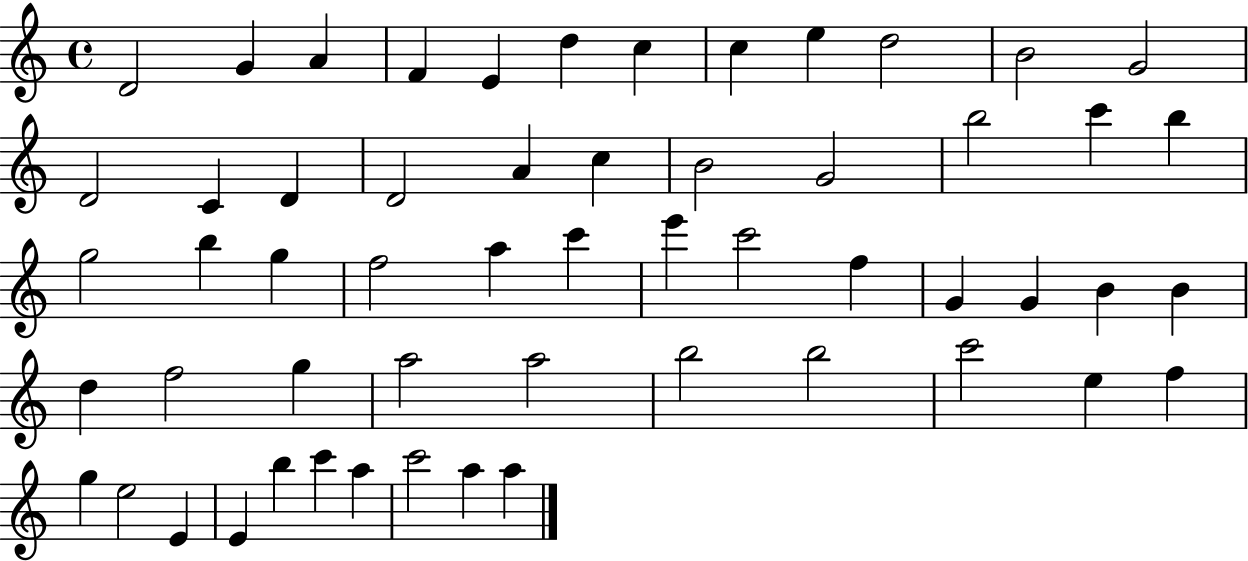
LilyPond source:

{
  \clef treble
  \time 4/4
  \defaultTimeSignature
  \key c \major
  d'2 g'4 a'4 | f'4 e'4 d''4 c''4 | c''4 e''4 d''2 | b'2 g'2 | \break d'2 c'4 d'4 | d'2 a'4 c''4 | b'2 g'2 | b''2 c'''4 b''4 | \break g''2 b''4 g''4 | f''2 a''4 c'''4 | e'''4 c'''2 f''4 | g'4 g'4 b'4 b'4 | \break d''4 f''2 g''4 | a''2 a''2 | b''2 b''2 | c'''2 e''4 f''4 | \break g''4 e''2 e'4 | e'4 b''4 c'''4 a''4 | c'''2 a''4 a''4 | \bar "|."
}